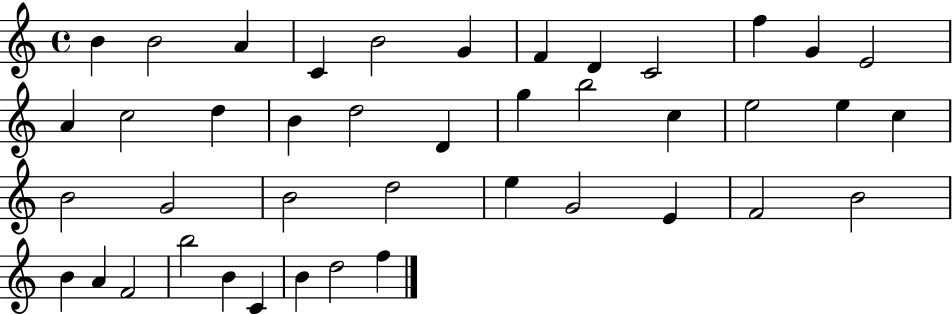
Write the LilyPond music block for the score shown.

{
  \clef treble
  \time 4/4
  \defaultTimeSignature
  \key c \major
  b'4 b'2 a'4 | c'4 b'2 g'4 | f'4 d'4 c'2 | f''4 g'4 e'2 | \break a'4 c''2 d''4 | b'4 d''2 d'4 | g''4 b''2 c''4 | e''2 e''4 c''4 | \break b'2 g'2 | b'2 d''2 | e''4 g'2 e'4 | f'2 b'2 | \break b'4 a'4 f'2 | b''2 b'4 c'4 | b'4 d''2 f''4 | \bar "|."
}